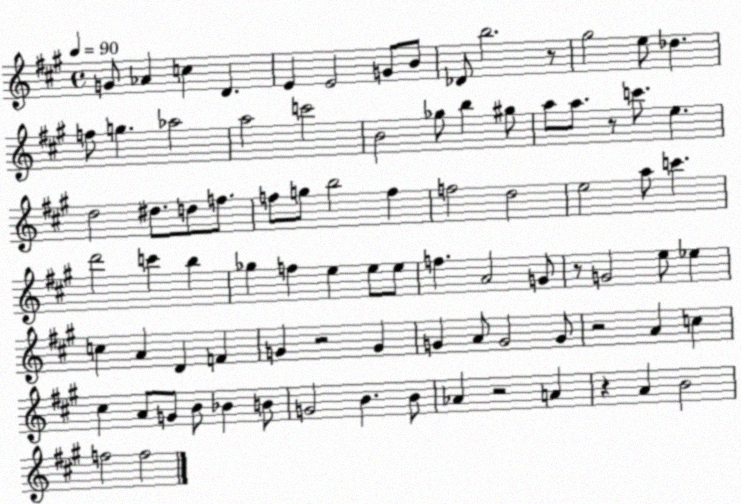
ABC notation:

X:1
T:
M:C
L:1/8
Q:1/4=90
K:A
=G _A2 =c2 D3 | E2 E4 =G B | _D b6 z | g4 e _d3 |
=f =g3 _a4 | a4 =c'4 | B4 _g b2 ^g | a a3/2 z =c'3/2 e3 |
d4 ^d3/2 =d =f3/2 | =f =g b4 =f2 | =f4 d4 | e4 a =c'3 |
d'4 =c'2 b2 | _g2 =f2 e2 e e | =f3 A4 =G | z =G4 e _e2 |
=c2 A2 D2 =F2 | =G2 z4 =G2 | =G2 A =G4 =G | z4 A2 =c2 |
c2 A =G B _B2 =B | =G4 B3 B | _A2 z4 =A2 | z2 A2 B4 |
=f4 =f4 |]